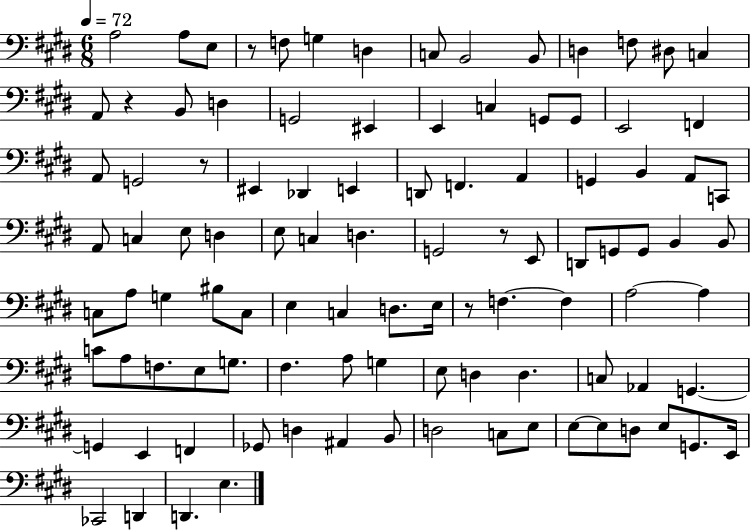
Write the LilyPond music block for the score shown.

{
  \clef bass
  \numericTimeSignature
  \time 6/8
  \key e \major
  \tempo 4 = 72
  a2 a8 e8 | r8 f8 g4 d4 | c8 b,2 b,8 | d4 f8 dis8 c4 | \break a,8 r4 b,8 d4 | g,2 eis,4 | e,4 c4 g,8 g,8 | e,2 f,4 | \break a,8 g,2 r8 | eis,4 des,4 e,4 | d,8 f,4. a,4 | g,4 b,4 a,8 c,8 | \break a,8 c4 e8 d4 | e8 c4 d4. | g,2 r8 e,8 | d,8 g,8 g,8 b,4 b,8 | \break c8 a8 g4 bis8 c8 | e4 c4 d8. e16 | r8 f4.~ f4 | a2~ a4 | \break c'8 a8 f8. e8 g8. | fis4. a8 g4 | e8 d4 d4. | c8 aes,4 g,4.~ | \break g,4 e,4 f,4 | ges,8 d4 ais,4 b,8 | d2 c8 e8 | e8~ e8 d8 e8 g,8. e,16 | \break ces,2 d,4 | d,4. e4. | \bar "|."
}